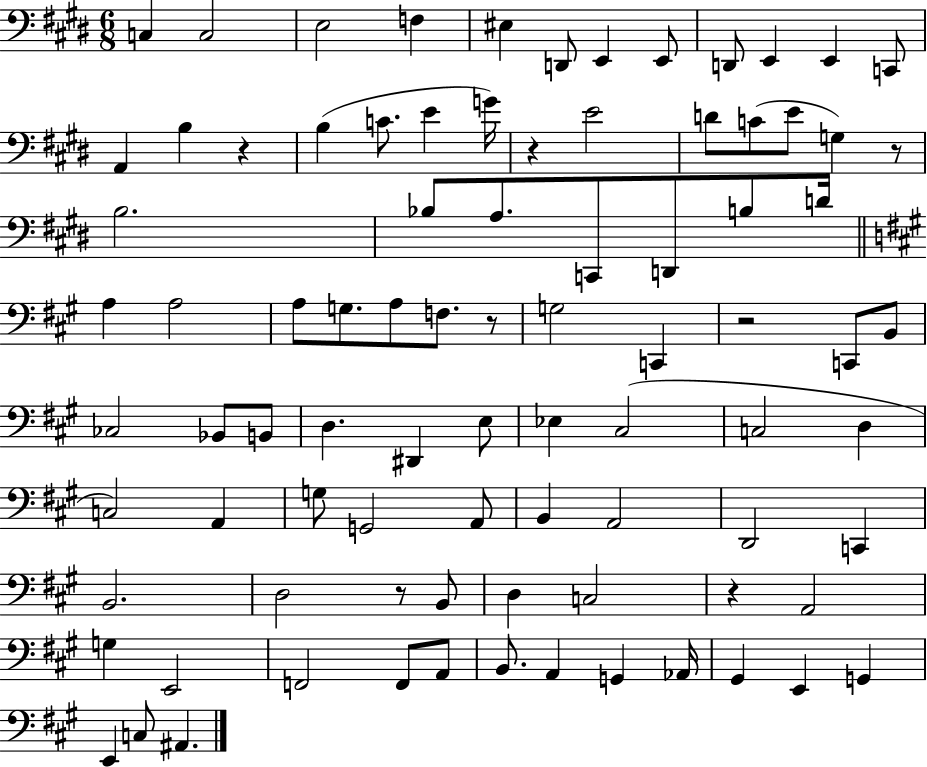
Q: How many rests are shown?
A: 7